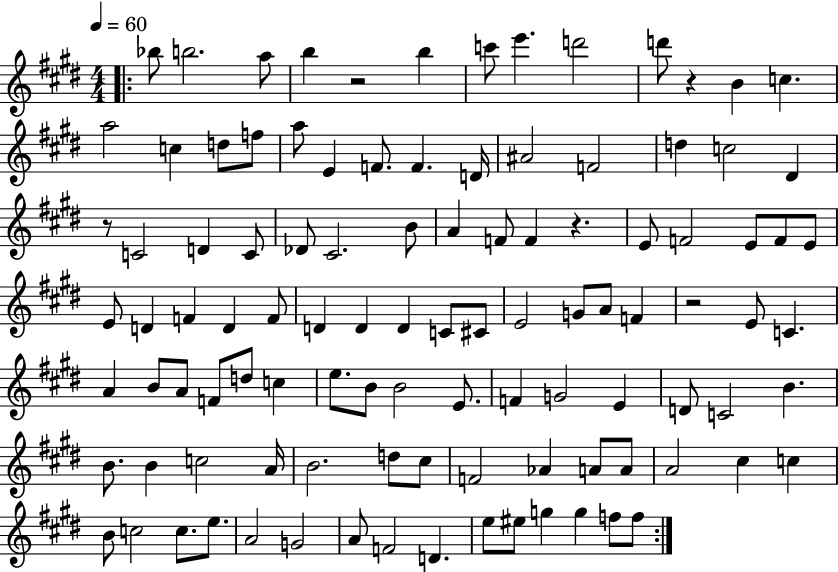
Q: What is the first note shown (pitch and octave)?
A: Bb5